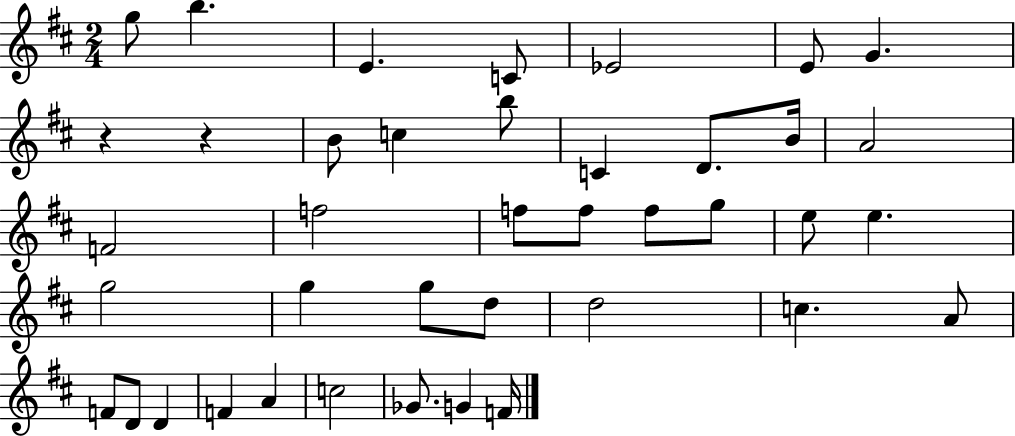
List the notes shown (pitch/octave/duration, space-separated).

G5/e B5/q. E4/q. C4/e Eb4/h E4/e G4/q. R/q R/q B4/e C5/q B5/e C4/q D4/e. B4/s A4/h F4/h F5/h F5/e F5/e F5/e G5/e E5/e E5/q. G5/h G5/q G5/e D5/e D5/h C5/q. A4/e F4/e D4/e D4/q F4/q A4/q C5/h Gb4/e. G4/q F4/s